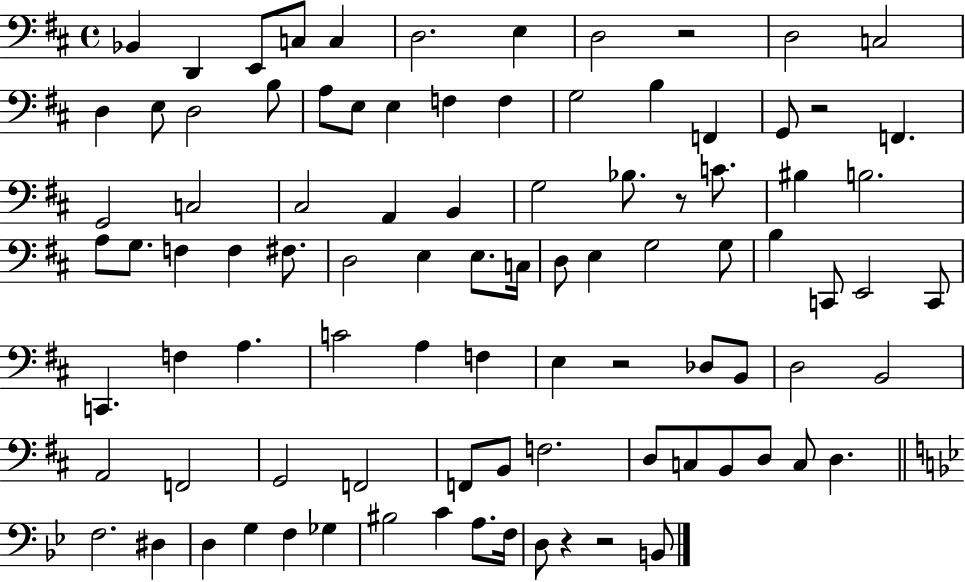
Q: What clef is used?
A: bass